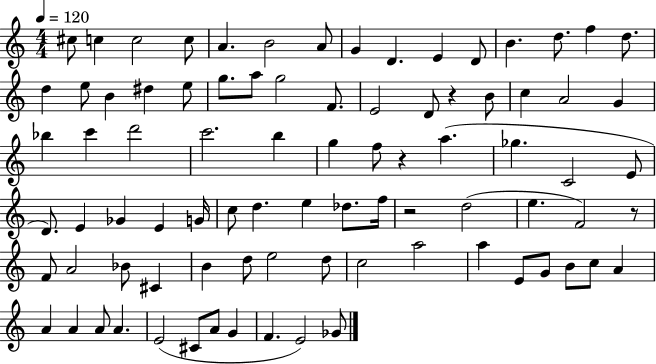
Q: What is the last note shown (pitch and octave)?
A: Gb4